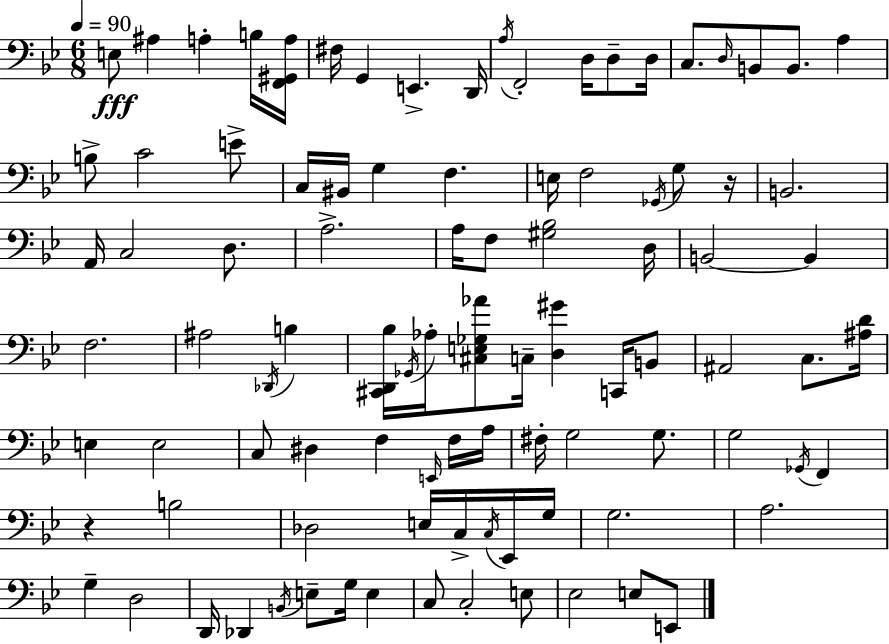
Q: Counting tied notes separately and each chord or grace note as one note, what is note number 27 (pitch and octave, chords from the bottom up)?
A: E3